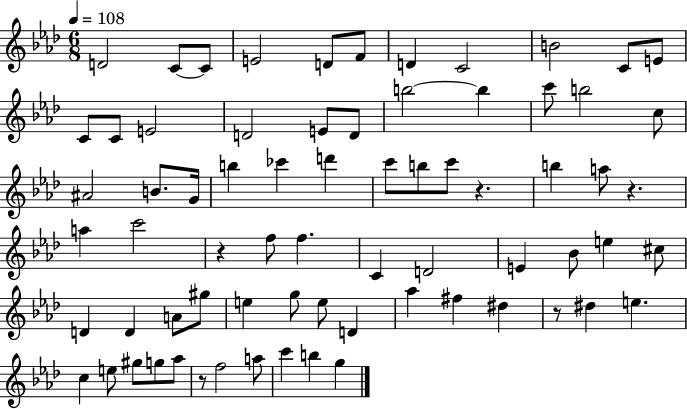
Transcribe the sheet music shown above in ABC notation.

X:1
T:
M:6/8
L:1/8
Q:1/4=108
K:Ab
=D4 C- C | =E4 =D F | =D2 C4 | =B4 C =E |
C C =E4 | =D4 =E =D | =b4- =b2 | c' =b4 c |
^A4 =B3/2 G/2 | =b2 _c'2 =d'2 | c' =b c' z3 | =b2 =a z3 |
=a2 c'4 | z2 f f3 | C2 =D4 | =E2 B =e2 ^c |
=D2 =D2 =A ^g | =e2 g =e =D2 | a2 ^f2 ^d2 | z ^d2 =e3 |
c2 =e ^g =g a | z f4 =a | c'2 =b2 g2 |]